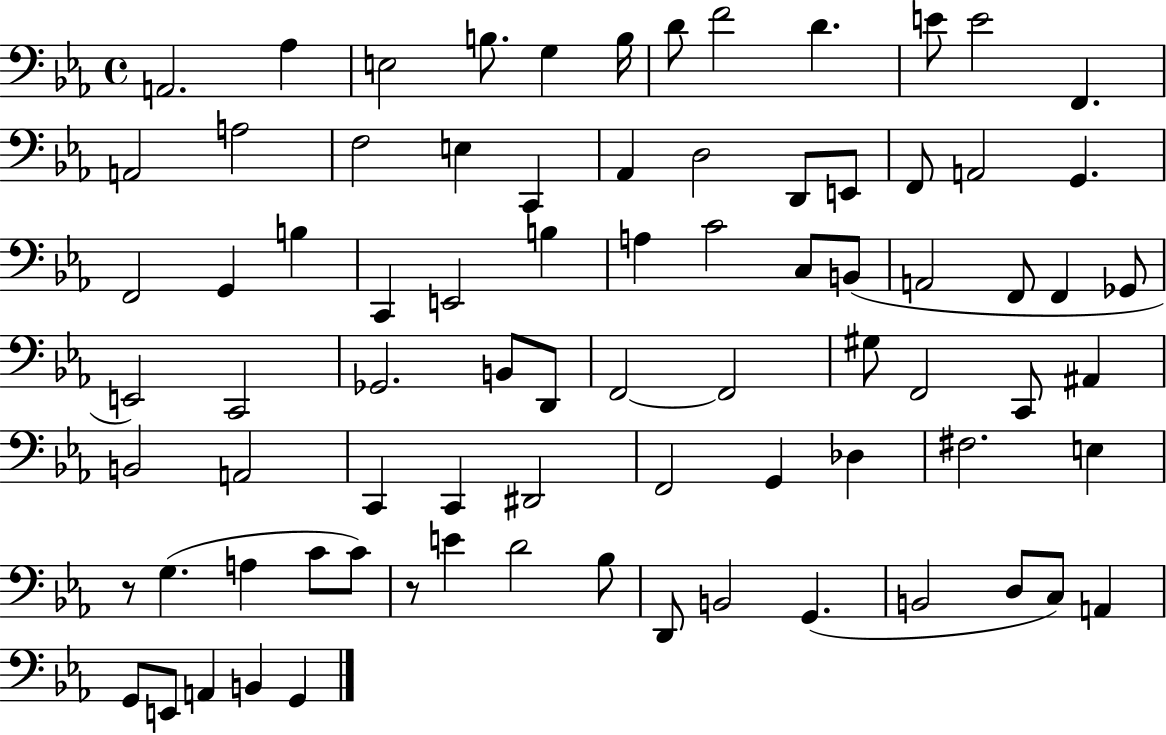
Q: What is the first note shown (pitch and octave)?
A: A2